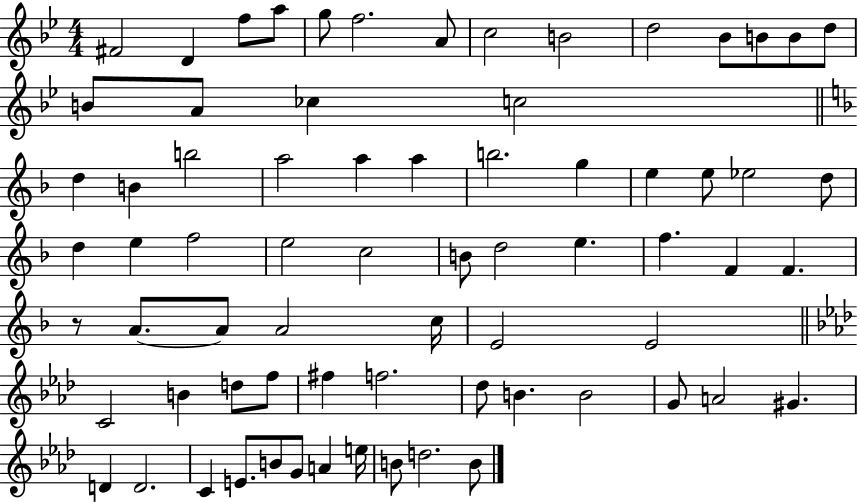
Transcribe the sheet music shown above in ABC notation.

X:1
T:
M:4/4
L:1/8
K:Bb
^F4 D2 =f a | g f6 A | c4 =B4 | d4 B =B =B d |
=B A _c2 =c4 ||
K:F
d2 =B2 =b4 | a4 a2 a2 | =b6 g2 | e2 e _e4 d |
d2 e2 f4 | e4 c4 | =B d4 e3 | f3 F2 F3 |
z A3/2- A A4 c/2 | E4 E4 ||
K:Ab
C4 =B2 =d f | ^f2 =f6 | d =B3 =B4 | G =A4 ^G3 |
=D2 =D6 | C2 =E3/2 =B G =A2 =e/2 | =B =d6 =B |]